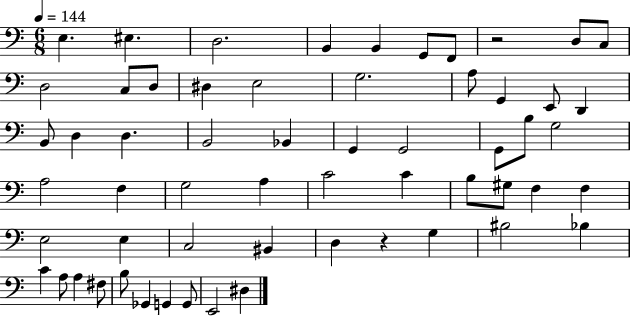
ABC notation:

X:1
T:
M:6/8
L:1/8
Q:1/4=144
K:C clef=bass
E,3 ^E,3 | D,6 | B,,2 B,,2 G,, F,, | z4 D, C, |
D,4 C, D, | ^D,2 E,4 | G,6 | A, G,,2 E,, D,,2 |
B,, D,2 D,3 | B,,4 _B,,2 | G,,2 G,,4 | G,, B, G,4 |
A,4 F,2 | G,4 A,2 | C4 C2 | B, ^G, F,2 F,2 |
E,4 E,2 | C,4 ^B,,2 | D,2 z2 G,2 | ^B,4 _B,2 |
C2 A, A,2 ^F, | B, _G,,2 =G,,2 =G,, | E,,4 ^D,2 |]